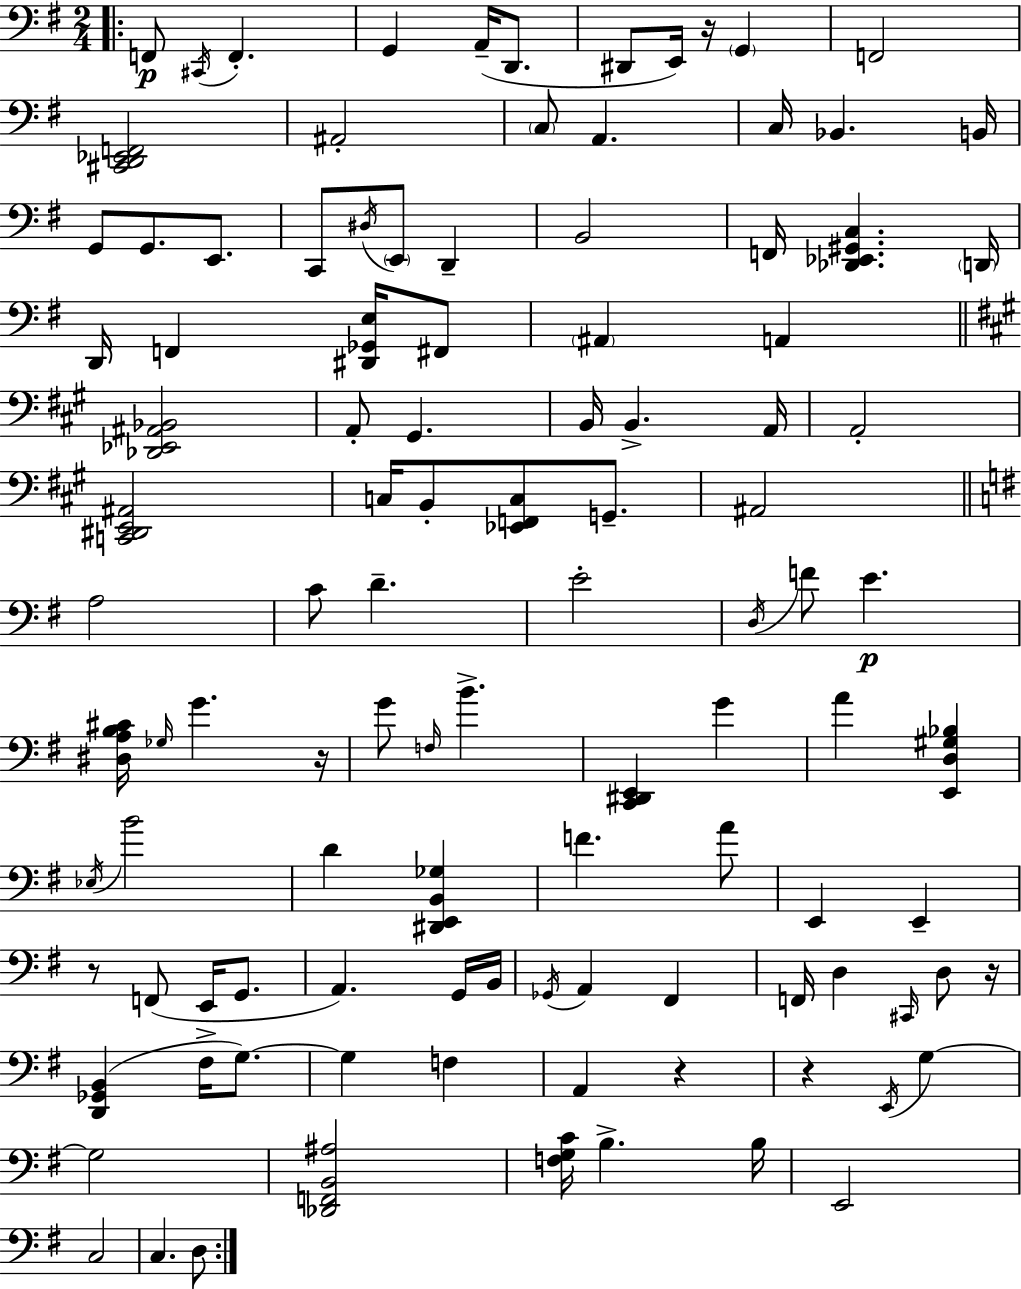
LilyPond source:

{
  \clef bass
  \numericTimeSignature
  \time 2/4
  \key e \minor
  \repeat volta 2 { \bar ".|:" f,8\p \acciaccatura { cis,16 } f,4.-. | g,4 a,16--( d,8. | dis,8 e,16) r16 \parenthesize g,4 | f,2 | \break <cis, d, ees, f,>2 | ais,2-. | \parenthesize c8 a,4. | c16 bes,4. b,16 | \break g,8 g,8. e,8. | c,8 \acciaccatura { dis16 } \parenthesize e,8 d,4-- | b,2 | f,16 <des, ees, gis, c>4. \parenthesize d,16 | \break d,16 f,4 <dis, ges, e>16 fis,8 | \parenthesize ais,4 a,4 | \bar "||" \break \key a \major <des, ees, ais, bes,>2 | a,8-. gis,4. | b,16 b,4.-> a,16 | a,2-. | \break <c, dis, e, ais,>2 | c16 b,8-. <ees, f, c>8 g,8.-- | ais,2 | \bar "||" \break \key e \minor a2 | c'8 d'4.-- | e'2-. | \acciaccatura { d16 } f'8 e'4.\p | \break <dis a b cis'>16 \grace { ges16 } g'4. r16 | g'8 \grace { f16 } b'4.-> | <c, dis, e,>4 g'4 | a'4 <e, d gis bes>4 | \break \acciaccatura { ees16 } b'2 | d'4 <dis, e, b, ges>4 | f'4. a'8 | e,4 e,4-- | \break r8 f,8( e,16 g,8. | a,4.) g,16 b,16 | \acciaccatura { ges,16 } a,4 fis,4 | f,16 d4 \grace { cis,16 } d8 r16 | \break <d, ges, b,>4( fis16-> g8.~) | g4 f4 | a,4 r4 | r4 \acciaccatura { e,16 } g4~ | \break g2 | <des, f, b, ais>2 | <f g c'>16 b4.-> b16 | e,2 | \break c2 | c4. d8 | }
}